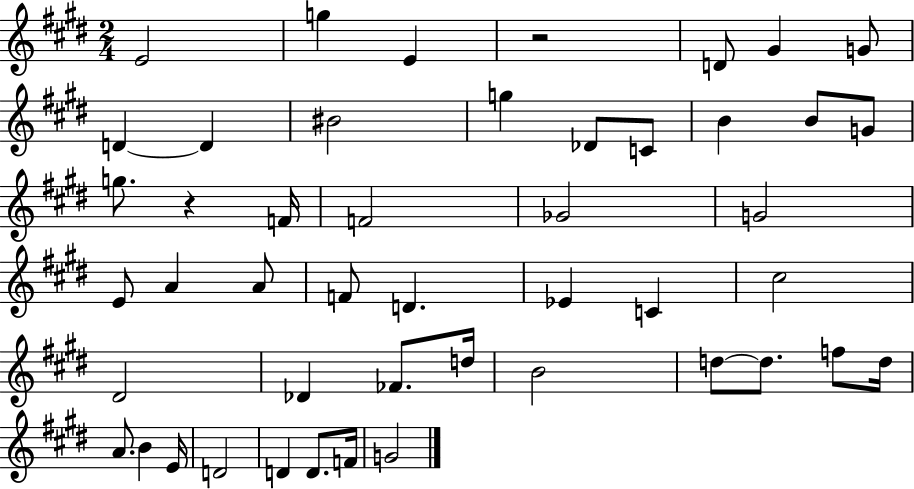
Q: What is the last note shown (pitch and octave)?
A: G4